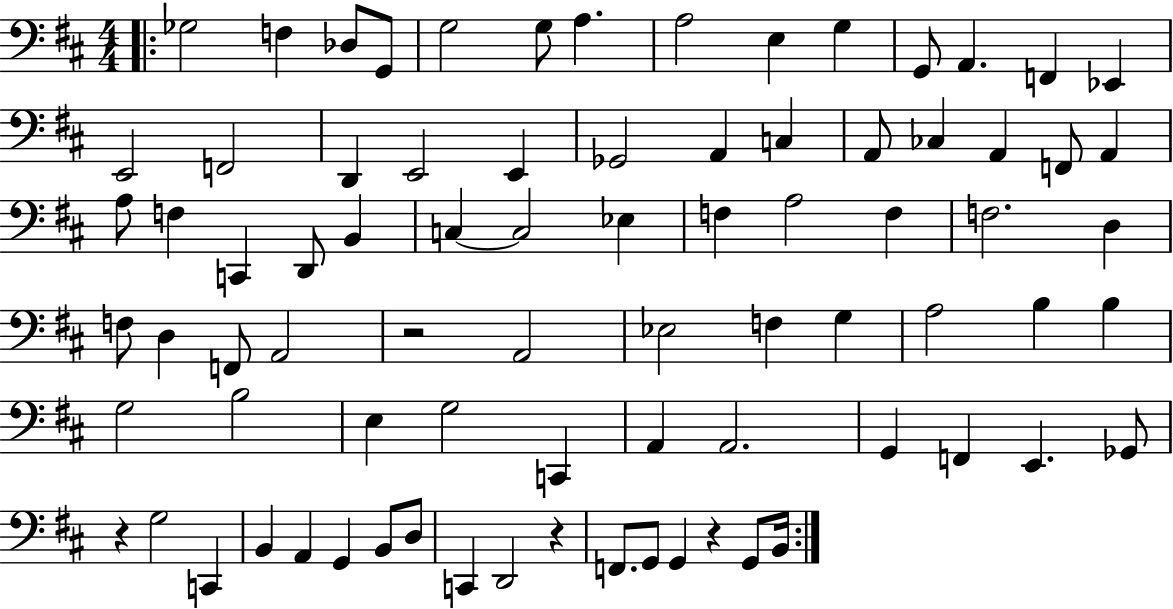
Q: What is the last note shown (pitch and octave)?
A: B2